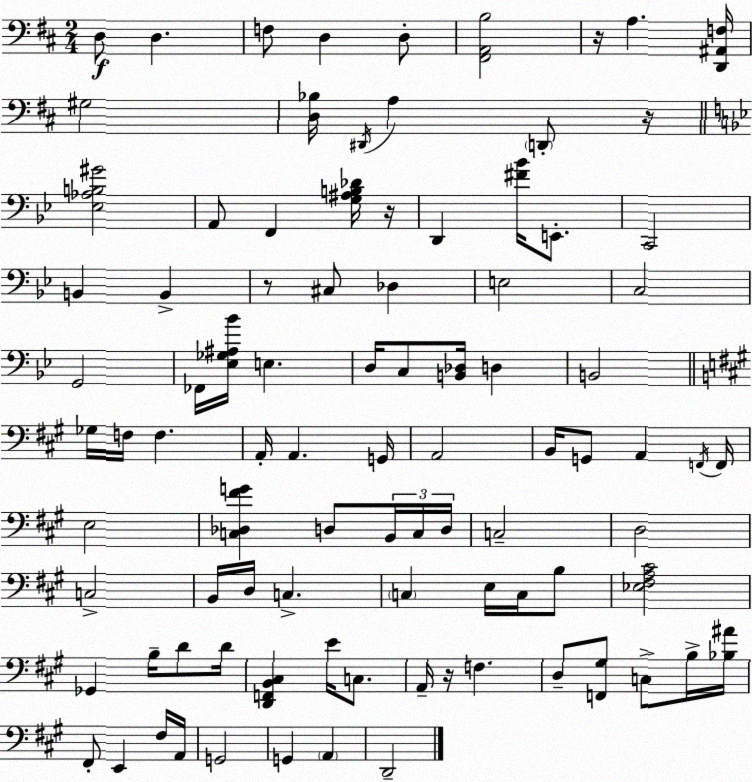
X:1
T:
M:2/4
L:1/8
K:D clef=bass
!f!D, D,3 | =F, D,2 .D, | [F,,A,,B,]4 | z/2 A,3 [D,,^A,,=F,]/2 |
^G,4 | [D,_B,]/2 {/^D,,/2} A,2 .=D,, z/2 ||
K:Bb clef=bass
[E,_A,=B,^G]4 | A,, F,,2 [G,^A,=B,_D]/2 z/2 | D,,2 [^FB]/2 .=E,,3/2 | C,,4 |
=B,,2 !accent!=B,,2 | z ^C, _D,2 | =E,4 | C,4 |
G,,4 | _F,,/2 [E,_G,^A,B]/2 =E,3 | D,/2 C, [=B,,_D,]/2 =D,2 | =B,,4 ||
K:A clef=bass
_G,/2 =F,/2 =F,3 | .A,,/2 A,,3 =G,,/2 | A,,4 | B,,/2 =G,, A,,2 {/=F,,/2} =F,,/2 |
E,4 | [=C,_D,F=G]2 =D, (3B,,/2 =C,/2 =D,/2 | !tenuto!=C,4 | D,4 |
!accent!=C,4 | B,,/2 D,/2 !accent!=C,3 | =C,2 E,/2 =C,/2 B, | [_E,F,A,C]4 |
_G,,2 !tenuto!B,/2 D D/2 | [D,,=F,,B,,C,]2 E/2 =C,3/2 | !tenuto!A,,/2 z/2 =F,3 | !tenuto!D, [=F,,G,] !accent!=C, !accent!B,/2 [_B,^A]/2 |
.F,, E,,2 F,/2 A,,/2 | =G,,4 | =G,,2 A,,2 | !tenuto!D,,4 |]